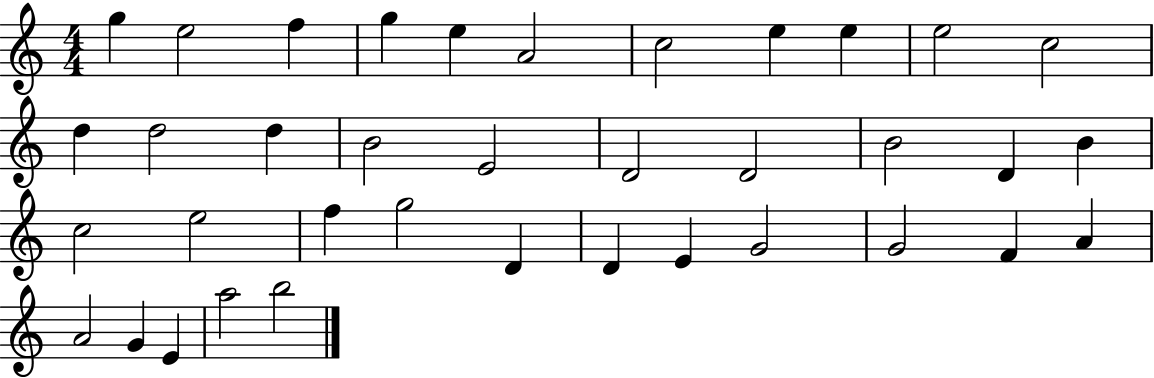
{
  \clef treble
  \numericTimeSignature
  \time 4/4
  \key c \major
  g''4 e''2 f''4 | g''4 e''4 a'2 | c''2 e''4 e''4 | e''2 c''2 | \break d''4 d''2 d''4 | b'2 e'2 | d'2 d'2 | b'2 d'4 b'4 | \break c''2 e''2 | f''4 g''2 d'4 | d'4 e'4 g'2 | g'2 f'4 a'4 | \break a'2 g'4 e'4 | a''2 b''2 | \bar "|."
}